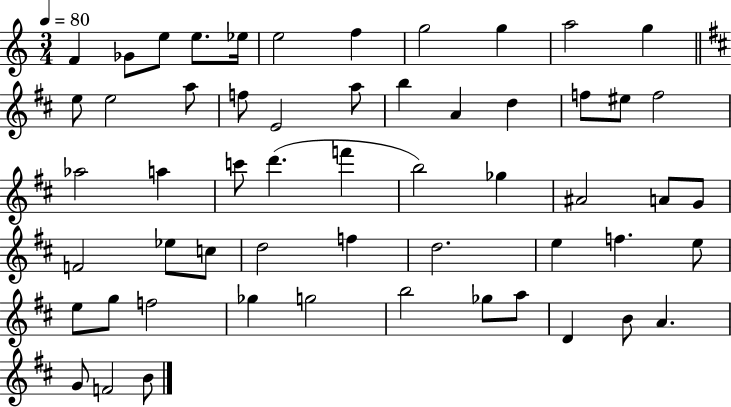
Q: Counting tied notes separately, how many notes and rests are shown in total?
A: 56